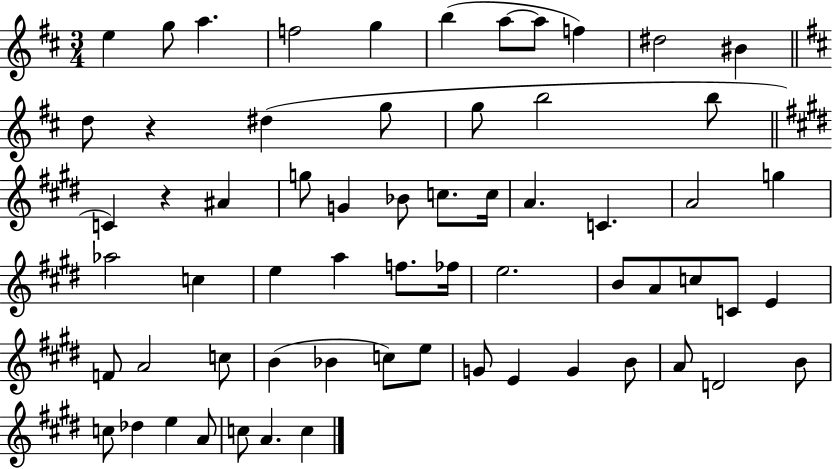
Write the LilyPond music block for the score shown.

{
  \clef treble
  \numericTimeSignature
  \time 3/4
  \key d \major
  e''4 g''8 a''4. | f''2 g''4 | b''4( a''8~ a''8 f''4) | dis''2 bis'4 | \break \bar "||" \break \key d \major d''8 r4 dis''4( g''8 | g''8 b''2 b''8 | \bar "||" \break \key e \major c'4) r4 ais'4 | g''8 g'4 bes'8 c''8. c''16 | a'4. c'4. | a'2 g''4 | \break aes''2 c''4 | e''4 a''4 f''8. fes''16 | e''2. | b'8 a'8 c''8 c'8 e'4 | \break f'8 a'2 c''8 | b'4( bes'4 c''8) e''8 | g'8 e'4 g'4 b'8 | a'8 d'2 b'8 | \break c''8 des''4 e''4 a'8 | c''8 a'4. c''4 | \bar "|."
}